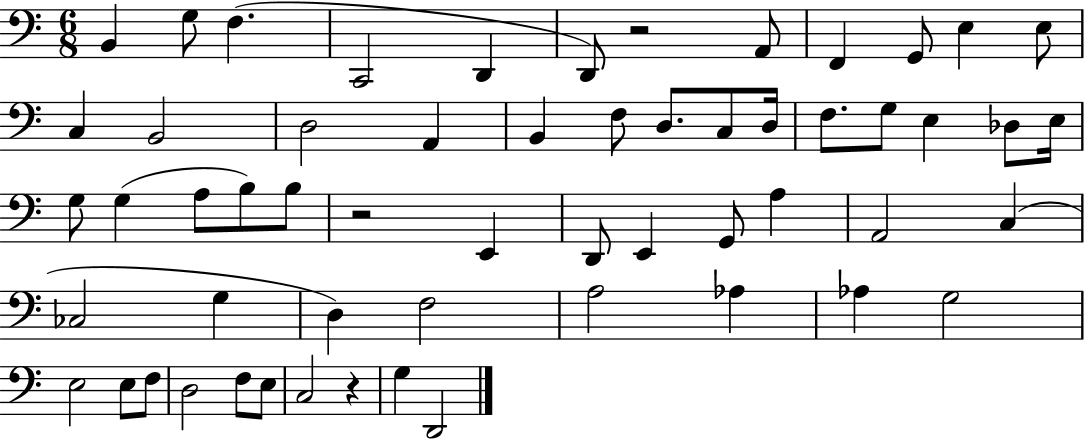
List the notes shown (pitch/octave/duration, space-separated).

B2/q G3/e F3/q. C2/h D2/q D2/e R/h A2/e F2/q G2/e E3/q E3/e C3/q B2/h D3/h A2/q B2/q F3/e D3/e. C3/e D3/s F3/e. G3/e E3/q Db3/e E3/s G3/e G3/q A3/e B3/e B3/e R/h E2/q D2/e E2/q G2/e A3/q A2/h C3/q Cb3/h G3/q D3/q F3/h A3/h Ab3/q Ab3/q G3/h E3/h E3/e F3/e D3/h F3/e E3/e C3/h R/q G3/q D2/h